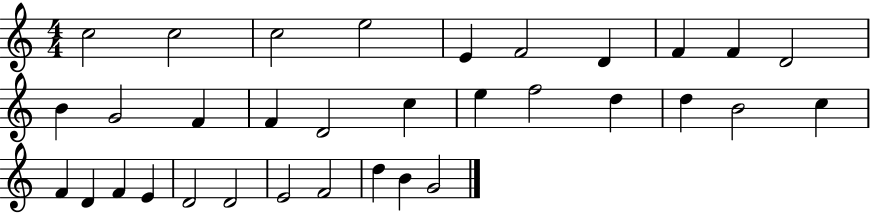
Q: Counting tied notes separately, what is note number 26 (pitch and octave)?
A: E4